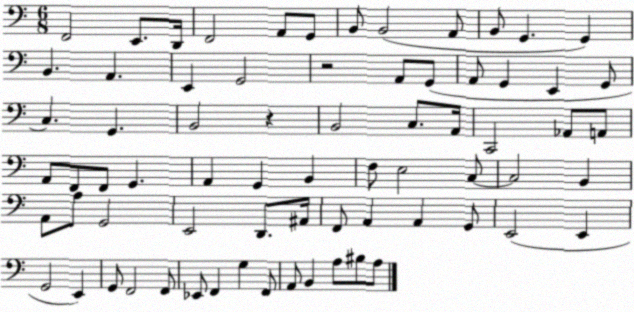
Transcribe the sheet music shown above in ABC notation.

X:1
T:
M:6/8
L:1/8
K:C clef=bass
F,,4 E,,3/2 D,,/2 | F,,4 A,, G,, | B,, (B,,4 A,, | B,, G,,3 G,,2) |
B,,3 A,,3 | E,,2 G,,4 | z4 A,, (G,, | A,, G,,2 E,,2 G,, |
C,3) G,,3 | B,,4 z2 | B,,4 C,3/2 A,,/2 | C,,4 _A,, =A,, |
A,, F,, F,, G,,3 | A,,2 G,,2 B,,2 | F, E,4 C,- | C,4 B,,2 |
A,, A, G,,4 | E,,4 D,,3/2 ^A,,/2 | F,, A,,2 A,,2 G,, | (E,,4 E,,2 |
G,,4 E,,2) | G,, F,,4 F,, | _E,, F,,2 G,2 F,, | A,, B,,2 A, ^B, A, |]